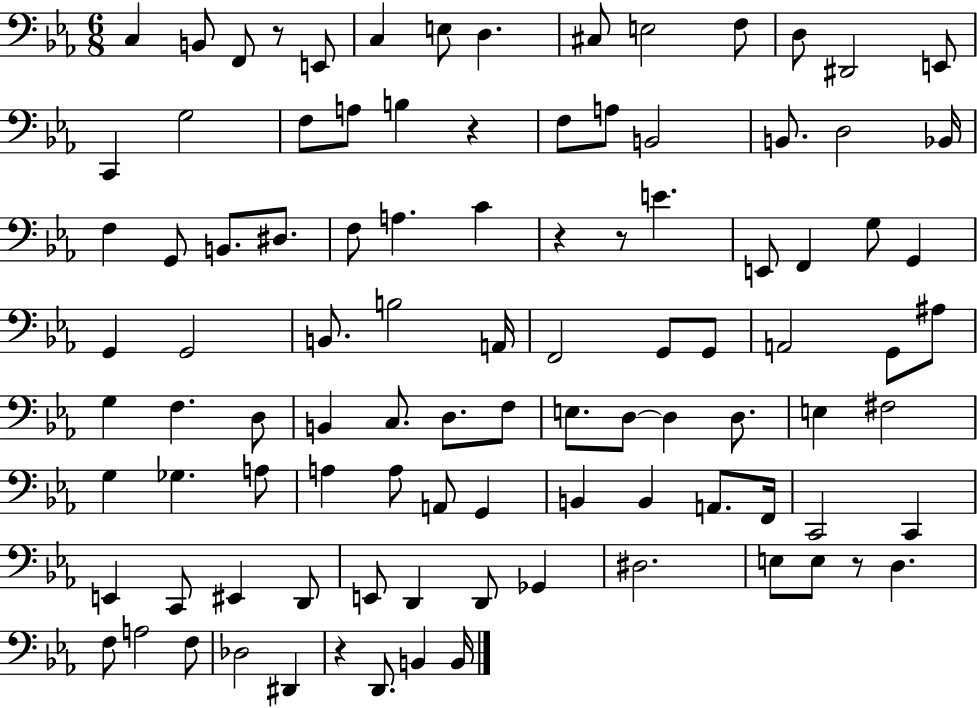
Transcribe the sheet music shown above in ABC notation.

X:1
T:
M:6/8
L:1/8
K:Eb clef=bass
C,2 =B,, F,, z =E,, | C,2 =E, D,3 | ^C, =E,4 F, | D, ^D,,4 =E,, |
C,,2 G,4 | F, =A, =B,2 z2 | F, =A, =B,,4 | =B,,3/2 D,4 _B,,/2 |
F,2 G,, =B,,3/2 ^D,3/2 | F, =A,3 C2 | z2 z =E3 | =E,, F,,2 G, G,,2 |
G,,2 G,,4 | =B,,3/2 =B,4 =A,,/2 | F,,4 G,, G,, | =A,,4 G,, ^A, |
G,2 F,3 D, | =B,,2 C,3/2 D,3/2 F, | =E,3/2 D,- D,2 D,3/2 | =E,2 ^F,4 |
G,2 _G,3 =A, | =A,2 =A, =A,, G,,2 | =B,,2 =B,,2 =A,,3/2 F,,/2 | C,,4 C,,2 |
=E,,2 C,, ^E,,2 D,, | =E,, D,,2 D,, _G,,2 | ^D,6 | =E, =E, z D,3 |
F, =A,4 F, | _D,4 ^D,,2 | z2 D,,3/2 =B,,2 =B,,/2 |]